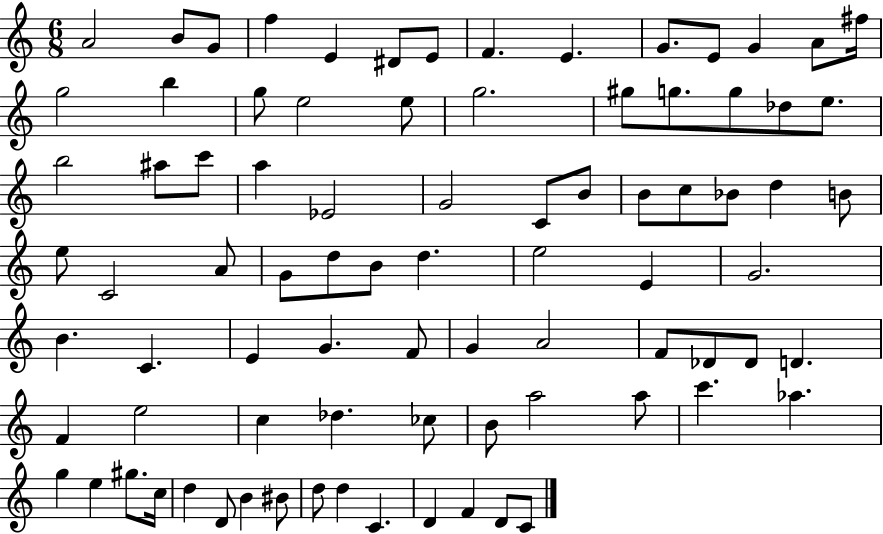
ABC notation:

X:1
T:
M:6/8
L:1/8
K:C
A4 B G | f2 E2 ^D E | F3 E3 | G3/2 E G2 A ^f/2 |
g4 b2 | g e4 e | g6 | ^g =g3/2 =g _d e3/2 |
b4 ^a c' | a2 _E4 | G4 C B | B c _B d2 =B |
e C4 A | G d B d3 | e4 E2 | G6 |
B3 C3 | E2 G3 F | G2 A4 | F _D _D =D3 |
F2 e4 | c2 _d3 _c | B a4 a | c'3 _a3 |
g2 e2 ^g3/2 c/2 | d2 D B2 ^B | d d2 C3 | D2 F2 D C |]